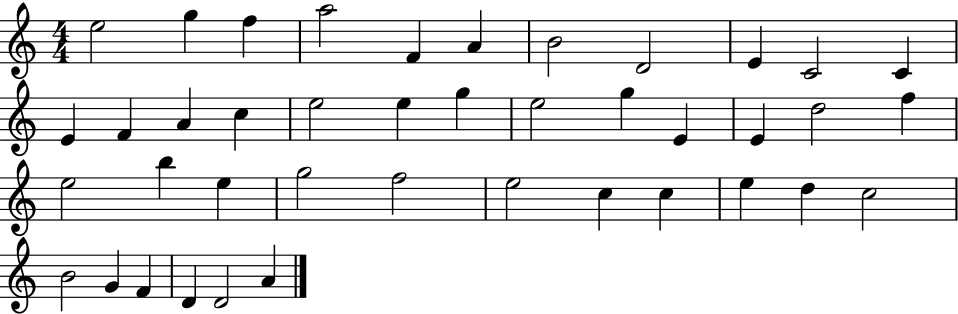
{
  \clef treble
  \numericTimeSignature
  \time 4/4
  \key c \major
  e''2 g''4 f''4 | a''2 f'4 a'4 | b'2 d'2 | e'4 c'2 c'4 | \break e'4 f'4 a'4 c''4 | e''2 e''4 g''4 | e''2 g''4 e'4 | e'4 d''2 f''4 | \break e''2 b''4 e''4 | g''2 f''2 | e''2 c''4 c''4 | e''4 d''4 c''2 | \break b'2 g'4 f'4 | d'4 d'2 a'4 | \bar "|."
}